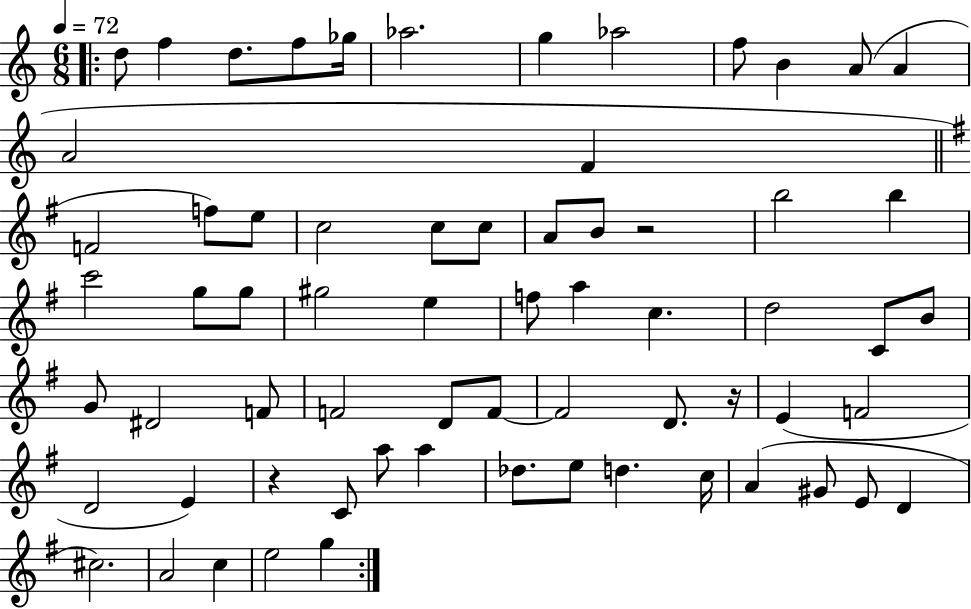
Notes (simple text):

D5/e F5/q D5/e. F5/e Gb5/s Ab5/h. G5/q Ab5/h F5/e B4/q A4/e A4/q A4/h F4/q F4/h F5/e E5/e C5/h C5/e C5/e A4/e B4/e R/h B5/h B5/q C6/h G5/e G5/e G#5/h E5/q F5/e A5/q C5/q. D5/h C4/e B4/e G4/e D#4/h F4/e F4/h D4/e F4/e F4/h D4/e. R/s E4/q F4/h D4/h E4/q R/q C4/e A5/e A5/q Db5/e. E5/e D5/q. C5/s A4/q G#4/e E4/e D4/q C#5/h. A4/h C5/q E5/h G5/q